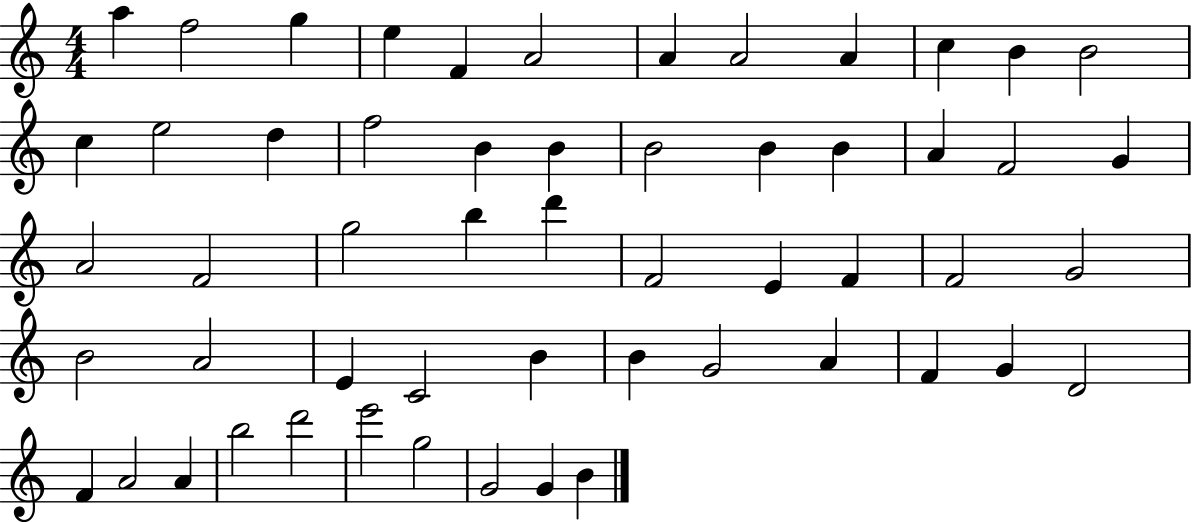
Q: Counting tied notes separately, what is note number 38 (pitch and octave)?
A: C4